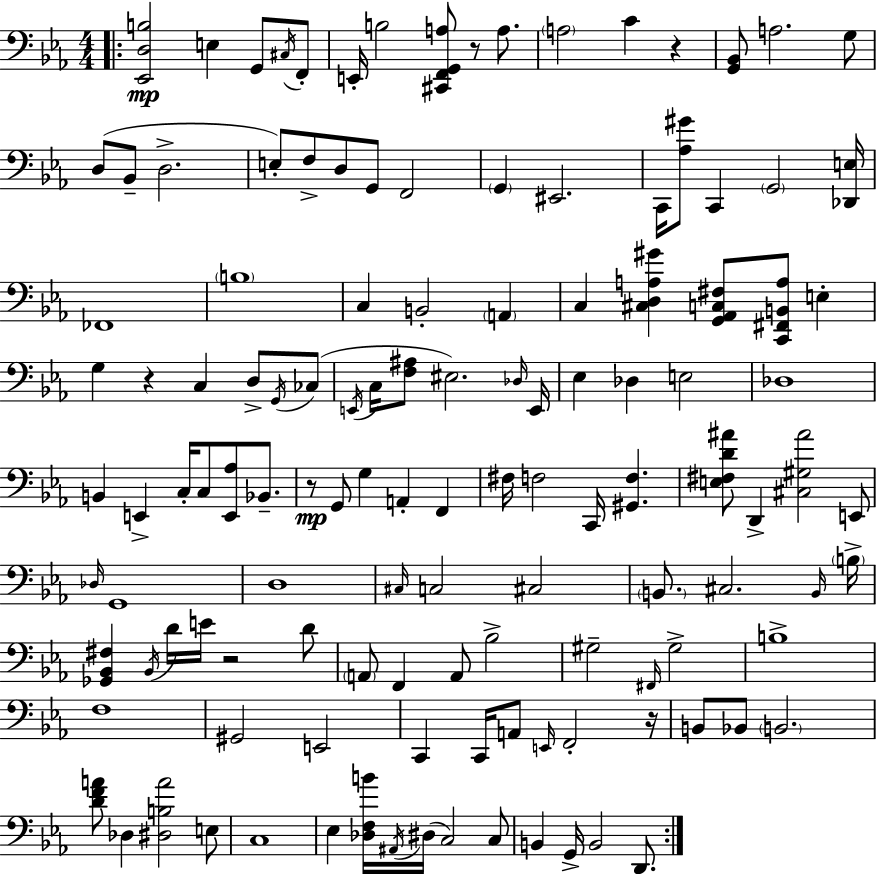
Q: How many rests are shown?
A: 6